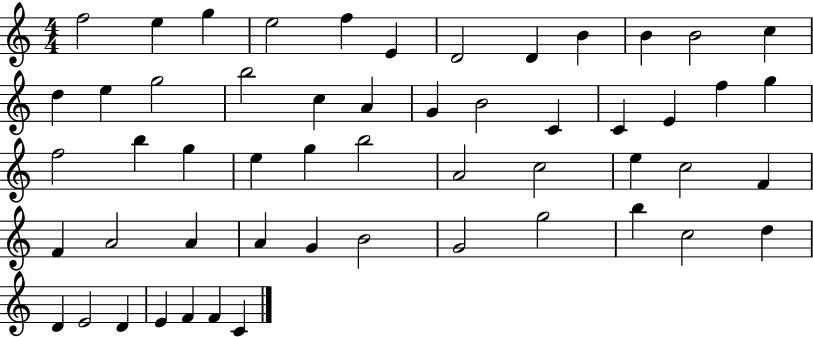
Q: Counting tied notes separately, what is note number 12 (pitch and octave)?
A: C5